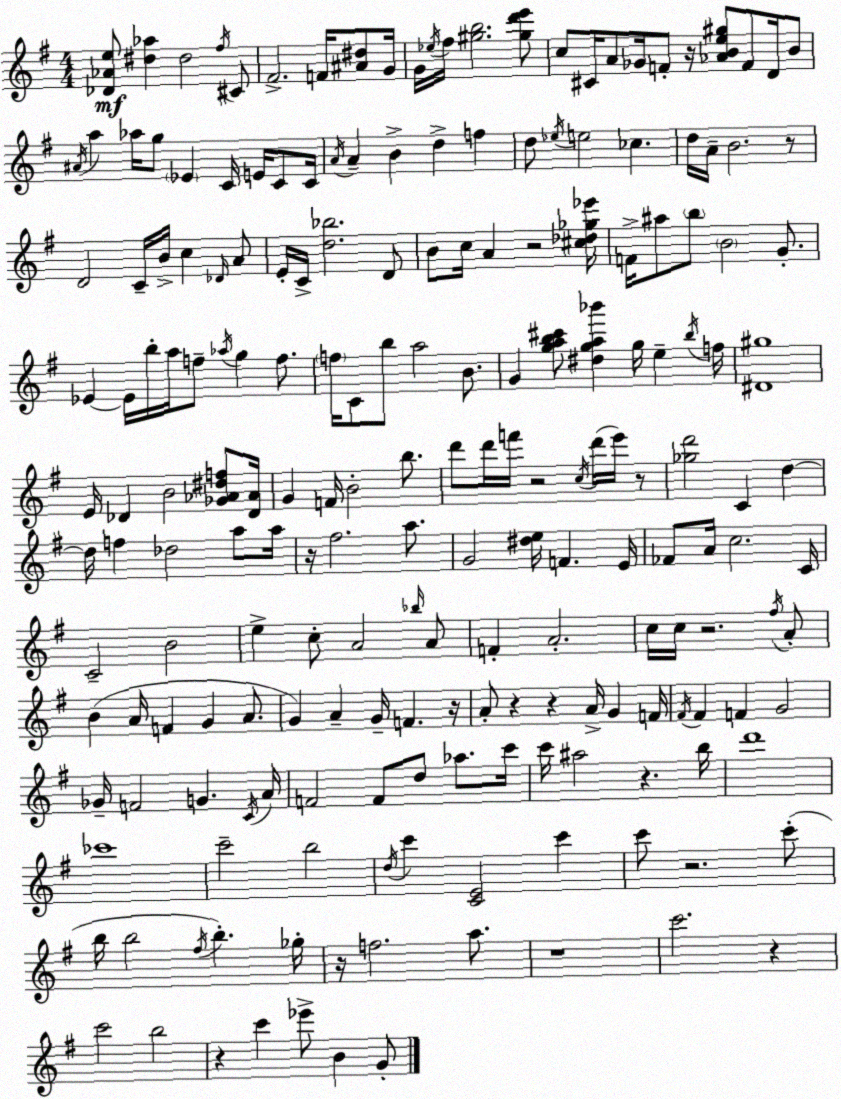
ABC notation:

X:1
T:
M:4/4
L:1/8
K:Em
!mf![_D_Ae] [^d_a]2 ^d4 {/f/2} ^C | !accent!F6 =F/2 [^A^d] G/2 | G/2 {/_e/2} f/2 [^gb]6 [^gd'=e'] | c ^C/2 A _G/2 .=F z/2 [_ABe^g] =F D/2 B |
{/^A/2} =a2 _a/2 g _E2 C/2 =E/2 C C/2 | {/A/2} !tenuto!A2 !accent!B2 !accent!d2 =f2 | d {/_e/2} =e4 _c3 | d/2 !tenuto!A/2 B6 z |
D4 !tenuto!C/2 !accent!B/2 c2 {_D/2} A | .E/2 !accent!C/2 [d_b]6 D | B c/2 A2 z4 [^c_d_g_e']/2 | !accent!=F/2 ^a b B4 .G3/2 |
_E2- _E/2 .b/2 a/2 !tenuto!=f {/_a/2} g2 =f3/2 | =f/2 C b a4 B3/2 | G2 [gab^c'] [^dga_b']2 g/2 !tenuto!e2 {/=b/2} =f/2 | [^D^g]8 |
E/2 _D2 B4 [_G_A^d=f] [_D_A]/2 | G2 =F/2 .B4 b3/2 | d' d'/2 =f'/2 z4 {/c/2} (d'/2 e'/2) z | [_gd']4 C2 d2- |
d/2 =f2 _d4 a a/2 | z/2 f6 a3/2 | G4 [^de]/2 =F3 E/2 | _F A/2 c6 C/2 |
!tenuto!C4 B4 | !accent!e2 .c A4 {_b/2} A | .=F2 .A6 | c/2 c/2 z6 {/f/2} .A |
(B2 A/2 =F2 G2 A3/2 | G2) !tenuto!A2 !tenuto!G/2 =F3 z/2 | .A z2 z2 !accent!A/2 G2 =F/2 | {/F/2} F2 =F2 G4 |
!tenuto!_G/2 =F4 =G3 {/C/2} A/2 | =F4 =F d _a3/2 c'/2 | c'/2 ^a4 z3 b/2 | d'8 |
_c'8 | !tenuto!c'4 b4 | {/d/2} c'2 [CE]4 c'2 | c' z6 (.c' |
b/2 b4 {/f/2} .b3) ._g/2 | z/2 =f6 a3/2 | z8 | c'6 z2 |
c'4 b4 | z2 c'2 !accent!_e' B2 .G |]